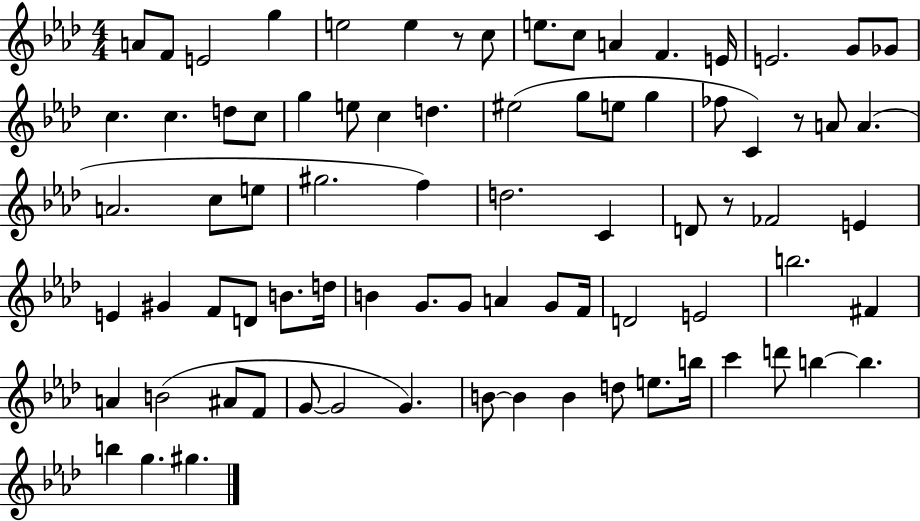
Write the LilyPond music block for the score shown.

{
  \clef treble
  \numericTimeSignature
  \time 4/4
  \key aes \major
  a'8 f'8 e'2 g''4 | e''2 e''4 r8 c''8 | e''8. c''8 a'4 f'4. e'16 | e'2. g'8 ges'8 | \break c''4. c''4. d''8 c''8 | g''4 e''8 c''4 d''4. | eis''2( g''8 e''8 g''4 | fes''8 c'4) r8 a'8 a'4.( | \break a'2. c''8 e''8 | gis''2. f''4) | d''2. c'4 | d'8 r8 fes'2 e'4 | \break e'4 gis'4 f'8 d'8 b'8. d''16 | b'4 g'8. g'8 a'4 g'8 f'16 | d'2 e'2 | b''2. fis'4 | \break a'4 b'2( ais'8 f'8 | g'8~ g'2 g'4.) | b'8~ b'4 b'4 d''8 e''8. b''16 | c'''4 d'''8 b''4~ b''4. | \break b''4 g''4. gis''4. | \bar "|."
}